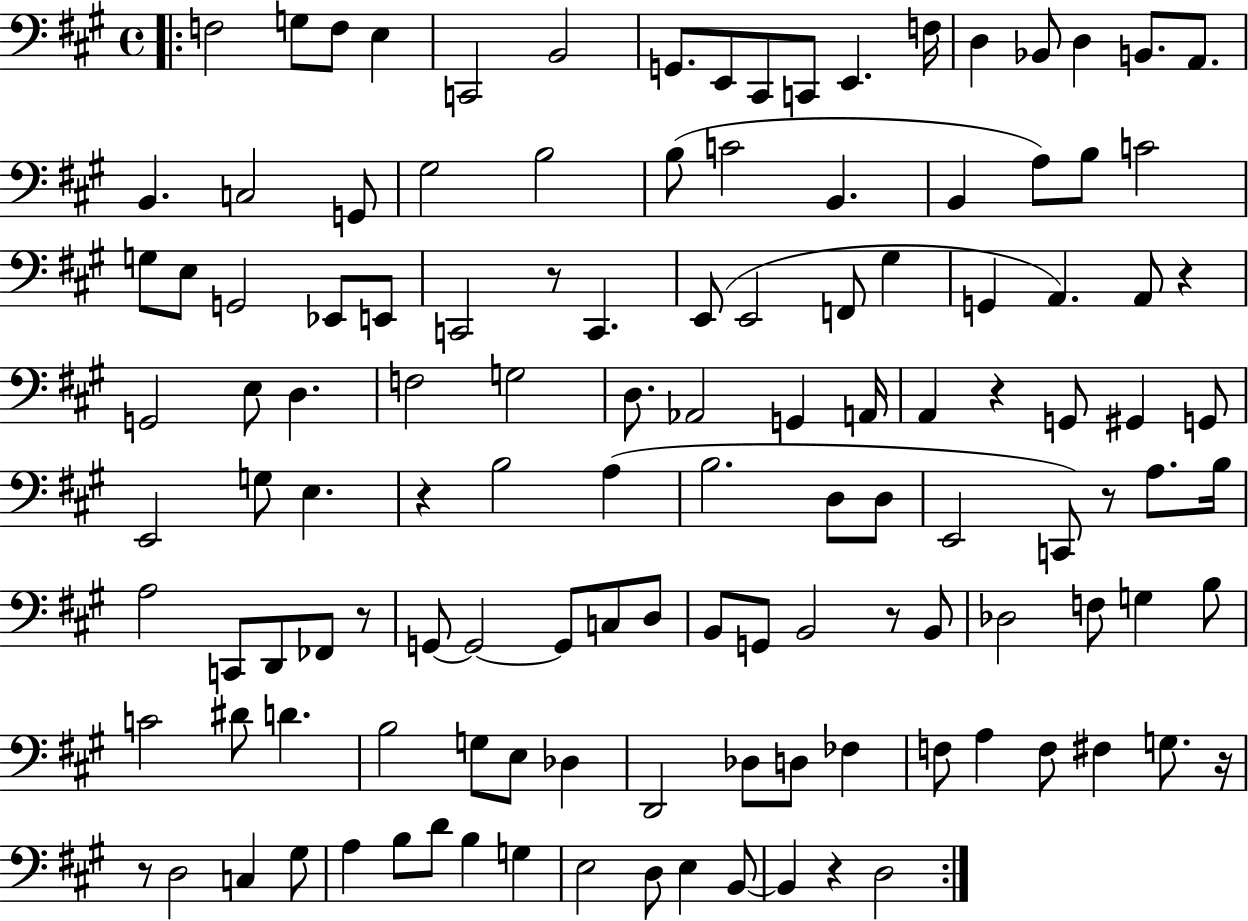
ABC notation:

X:1
T:
M:C
L:1/8
K:A clef=bass
|: =F,4 =G, =F, E,2 | =C,,4 B,,4 | =G,,3/2 E,, C,, =C,, E,,3 =F,/2 | D,2 _B,, D,2 =B,,3/2 A,,3/2 |
B,,3 =C,4 =G,, | G,4 B,4 | (B, =C4 B,,3 | B,,2 A,) B, =C4 |
=G, E, =G,,4 _E,, =E,, | =C,,4 z =C,,3 | (E,, E,,4 =F,, G,2 | =G,,2 A,,3) A,, z2 |
=G,,4 E, D,3 | =F,4 =G,4 | D,3/2 _A,,4 =G,,2 =A,,/2 | A,,2 z2 =G,, ^G,,2 =G,, |
E,,4 =G, E,3 | z2 B,4 (A,2 | B,6 D, D, | E,,4 =C,,) z A,3/2 B,/2 |
A,4 =C,, D,, _F,, z | =G,,- =G,,4- =G,, =C, D, | B,, =G,, B,,4 z B,, | _D,4 =F, =G,2 B, |
=C4 ^D =D3 | B,4 =G, E, _D,2 | D,,4 _D, =D, _F,2 | =F, A,2 =F, ^F,2 =G,3/2 z/2 |
z D,4 =C,2 G, | A,2 B, D B,2 =G,2 | E,4 D, E,2 B,,- | B,,2 z2 D,4 :|